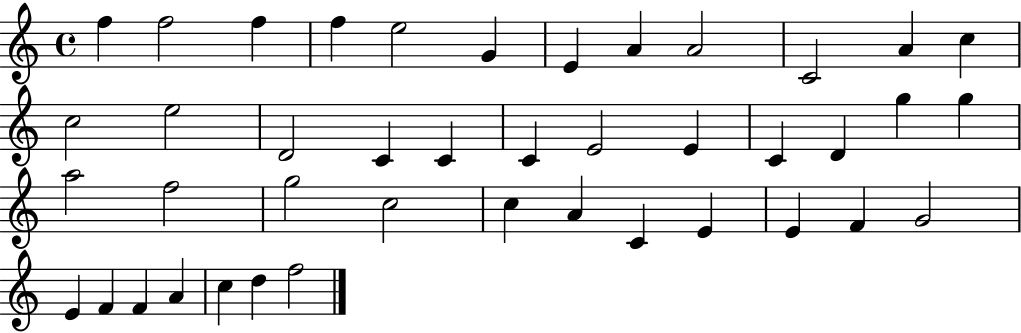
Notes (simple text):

F5/q F5/h F5/q F5/q E5/h G4/q E4/q A4/q A4/h C4/h A4/q C5/q C5/h E5/h D4/h C4/q C4/q C4/q E4/h E4/q C4/q D4/q G5/q G5/q A5/h F5/h G5/h C5/h C5/q A4/q C4/q E4/q E4/q F4/q G4/h E4/q F4/q F4/q A4/q C5/q D5/q F5/h